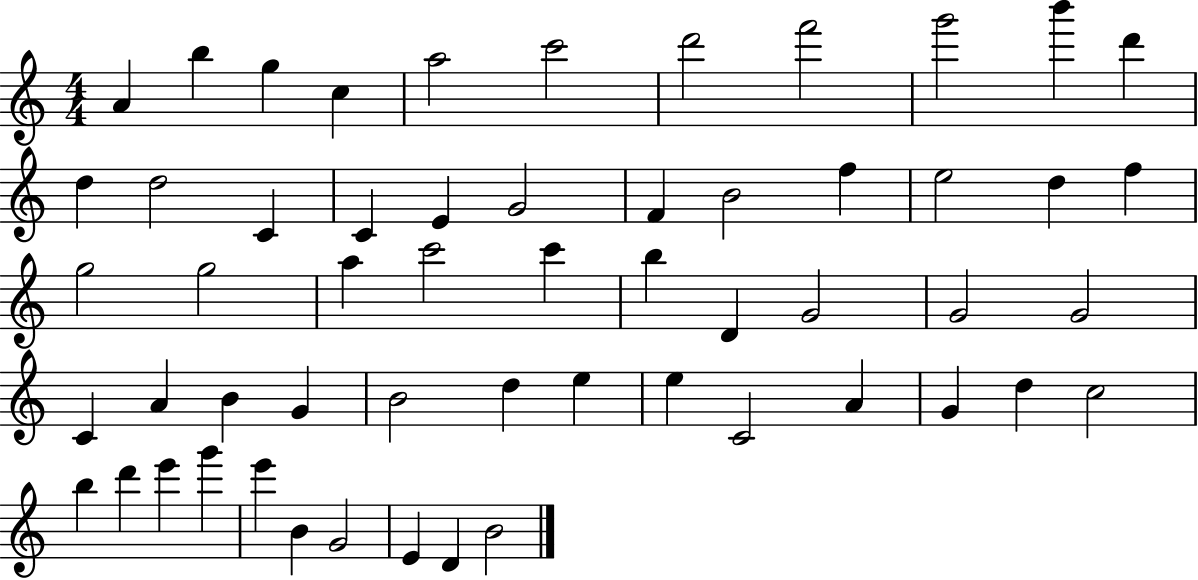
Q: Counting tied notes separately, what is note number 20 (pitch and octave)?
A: F5